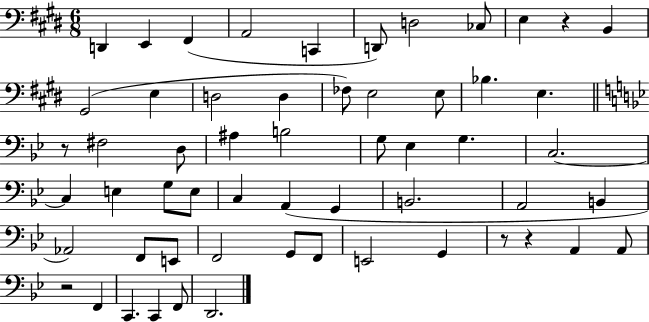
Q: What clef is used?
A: bass